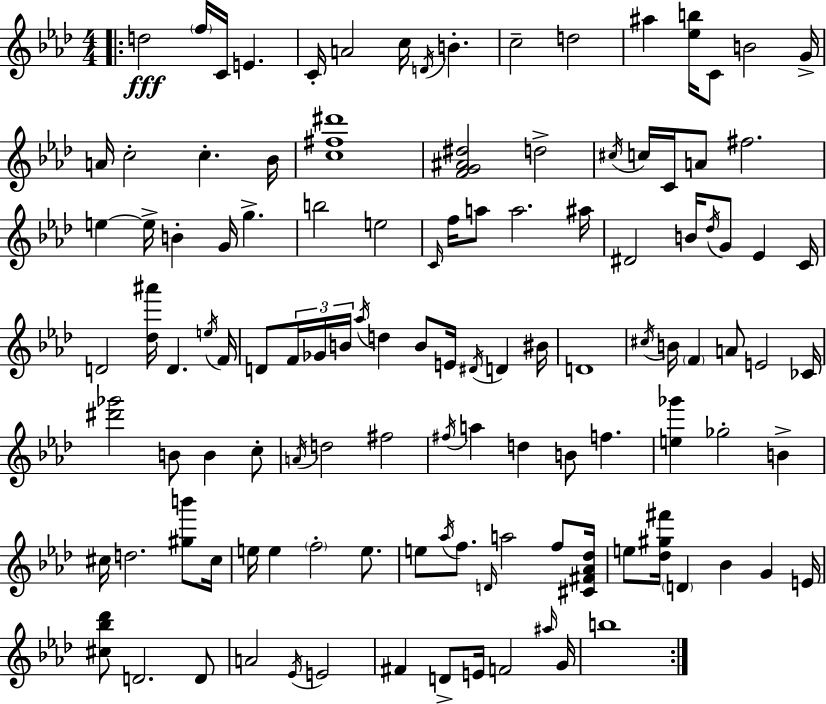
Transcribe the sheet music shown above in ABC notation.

X:1
T:
M:4/4
L:1/8
K:Fm
|: !fff!=d4 f/2 C/2 =E3 | .C/2 =A4 c/2 {/=D/2} .=B3 | !tenuto!c4 =d4 | ^a2 [e=b]/2 C =B4 !accent!G/2 |
=A/2 .c4 .c3 B/2 | [c^f^d']8 | [FG^A^d]4 !accent!=d4 | {/^c/2} =c/2 =C/2 =A ^f6 |
=e2- !accent!=e/2 .=B2 G/2 !accent!g3 | =b4 =e4 | {C/2} f/2 =a =a6 ^a/2 | ^D4 =B/2 {/_d/2} G E2 C/2 |
=D4 [_d^a']/2 =D3 {/=e/2} F/2 | =D (3F/2 _G/2 =B/2 {/a/2} =d2 =B =E/2 {/^D/2} =D2 ^B/2 | =D8 | {/^c/2} =B/2 F2 =A =E4 _C/2 |
[^d'_g']4 =B =B2 .c | {/=A/2} =d4 ^f4 | {/^f/2} =a2 =d2 =B =f3 | [=e_g']2 ._g4 !accent!=B2 |
^c/2 =d6 [^g=b'] ^c/2 | =e/2 =e2 .f4 =e3/2 | =e {/a/2} f3/2 {=D/2} =a4 f [^C^F_A_d]/2 | =e [d^g^f']/2 =D2 B2 =G2 =E/2 |
[^cbd'] =D6 =D | =A4 {/E/2} =E4 | ^F2 !accent!=D =E/2 =F4 {^a/2} G/2 | =b8 :|